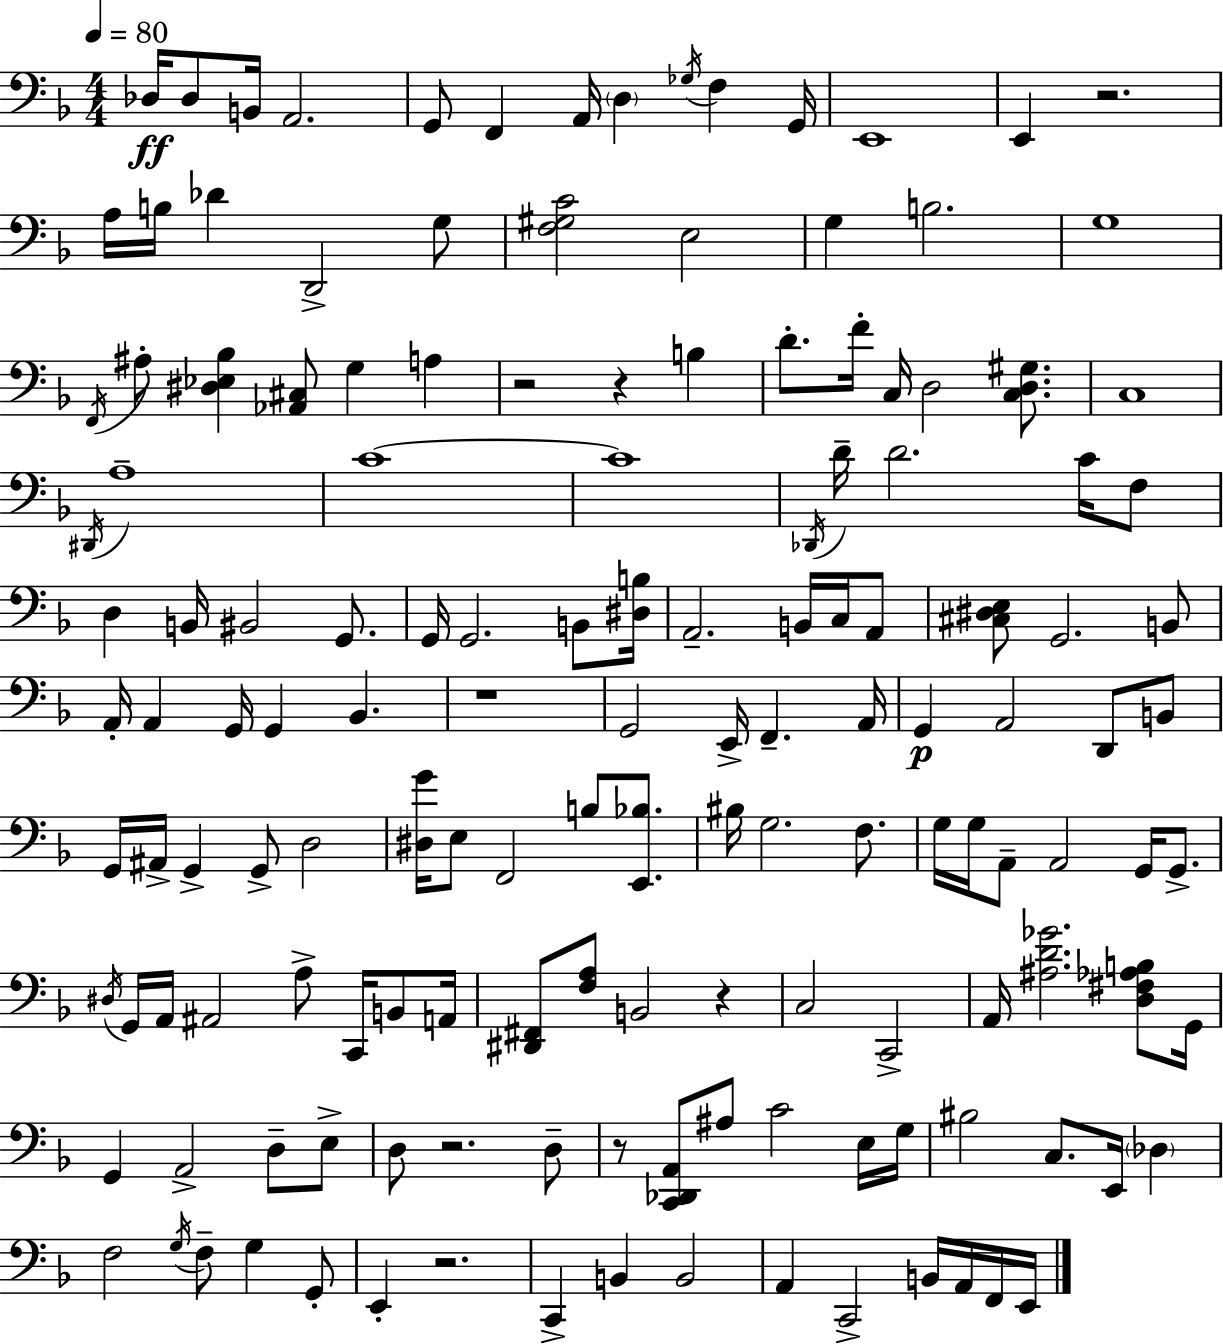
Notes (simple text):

Db3/s Db3/e B2/s A2/h. G2/e F2/q A2/s D3/q {Gb3/s} F3/q G2/s E2/w E2/q R/h. A3/s B3/s Db4/q D2/h G3/e [F3,G#3,C4]/h E3/h G3/q B3/h. G3/w {F2/s} A#3/e [D#3,Eb3,Bb3]/q [Ab2,C#3]/e G3/q A3/q R/h R/q B3/q D4/e. F4/s C3/s D3/h [C3,D3,G#3]/e. C3/w {D#2/s} A3/w C4/w C4/w {Db2/s} D4/s D4/h. C4/s F3/e D3/q B2/s B#2/h G2/e. G2/s G2/h. B2/e [D#3,B3]/s A2/h. B2/s C3/s A2/e [C#3,D#3,E3]/e G2/h. B2/e A2/s A2/q G2/s G2/q Bb2/q. R/w G2/h E2/s F2/q. A2/s G2/q A2/h D2/e B2/e G2/s A#2/s G2/q G2/e D3/h [D#3,G4]/s E3/e F2/h B3/e [E2,Bb3]/e. B#3/s G3/h. F3/e. G3/s G3/s A2/e A2/h G2/s G2/e. {D#3/s} G2/s A2/s A#2/h A3/e C2/s B2/e A2/s [D#2,F#2]/e [F3,A3]/e B2/h R/q C3/h C2/h A2/s [A#3,D4,Gb4]/h. [D3,F#3,Ab3,B3]/e G2/s G2/q A2/h D3/e E3/e D3/e R/h. D3/e R/e [C2,Db2,A2]/e A#3/e C4/h E3/s G3/s B#3/h C3/e. E2/s Db3/q F3/h {G3/s} F3/e G3/q G2/e E2/q R/h. C2/q B2/q B2/h A2/q C2/h B2/s A2/s F2/s E2/s